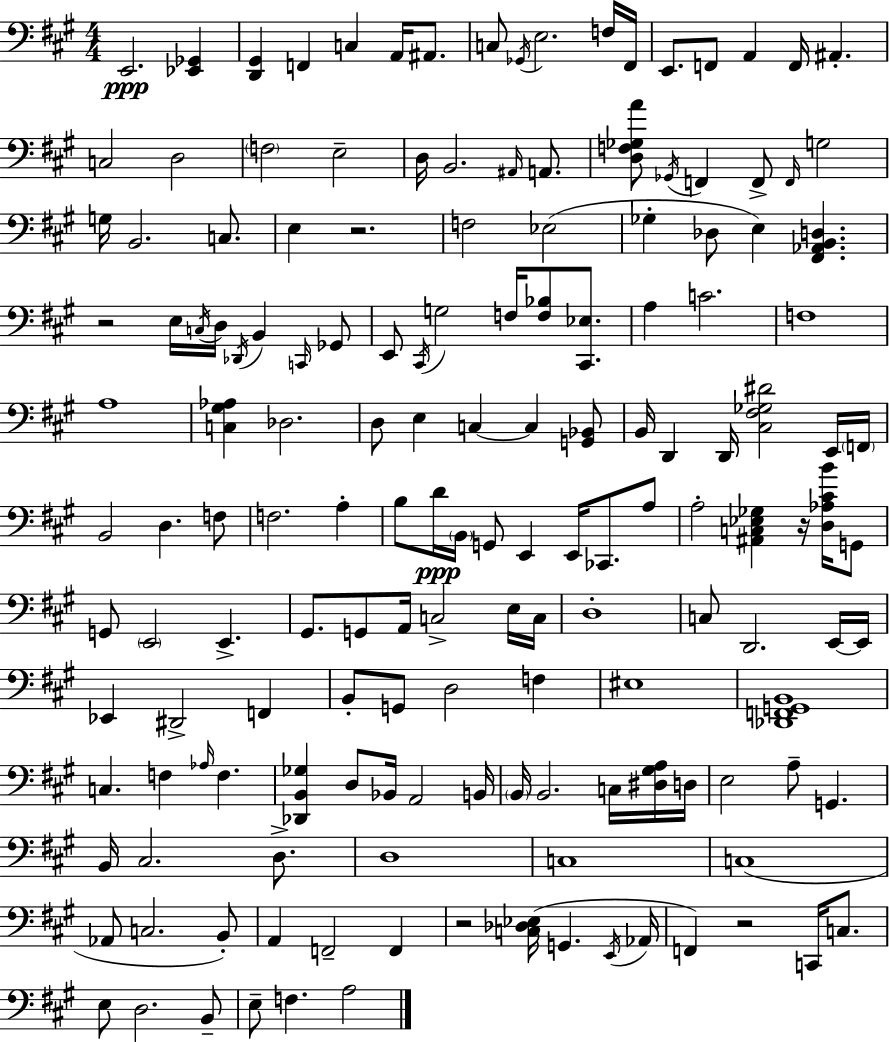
E2/h. [Eb2,Gb2]/q [D2,G#2]/q F2/q C3/q A2/s A#2/e. C3/e {Gb2/s} E3/h. F3/s F#2/s E2/e. F2/e A2/q F2/s A#2/q. C3/h D3/h F3/h E3/h D3/s B2/h. {A#2/s} A2/e. [D3,F3,Gb3,A4]/e {Gb2/s} F2/q F2/e {F2/s} G3/h G3/s B2/h. C3/e. E3/q R/h. F3/h Eb3/h Gb3/q Db3/e E3/q [F#2,Ab2,B2,D3]/q. R/h E3/s {C3/s} D3/s {Db2/s} B2/q {C2/s} Gb2/e E2/e {C#2/s} G3/h F3/s [F3,Bb3]/e [C#2,Eb3]/e. A3/q C4/h. F3/w A3/w [C3,G#3,Ab3]/q Db3/h. D3/e E3/q C3/q C3/q [G2,Bb2]/e B2/s D2/q D2/s [C#3,F#3,Gb3,D#4]/h E2/s F2/s B2/h D3/q. F3/e F3/h. A3/q B3/e D4/s B2/s G2/e E2/q E2/s Cb2/e. A3/e A3/h [A#2,C3,Eb3,Gb3]/q R/s [D3,Ab3,C#4,B4]/s G2/e G2/e E2/h E2/q. G#2/e. G2/e A2/s C3/h E3/s C3/s D3/w C3/e D2/h. E2/s E2/s Eb2/q D#2/h F2/q B2/e G2/e D3/h F3/q E#3/w [Db2,F2,G2,B2]/w C3/q. F3/q {Ab3/s} F3/q. [Db2,B2,Gb3]/q D3/e Bb2/s A2/h B2/s B2/s B2/h. C3/s [D#3,G#3,A3]/s D3/s E3/h A3/e G2/q. B2/s C#3/h. D3/e. D3/w C3/w C3/w Ab2/e C3/h. B2/e A2/q F2/h F2/q R/h [C3,Db3,Eb3]/s G2/q. {E2/s} Ab2/s F2/q R/h C2/s C3/e. E3/e D3/h. B2/e E3/e F3/q. A3/h